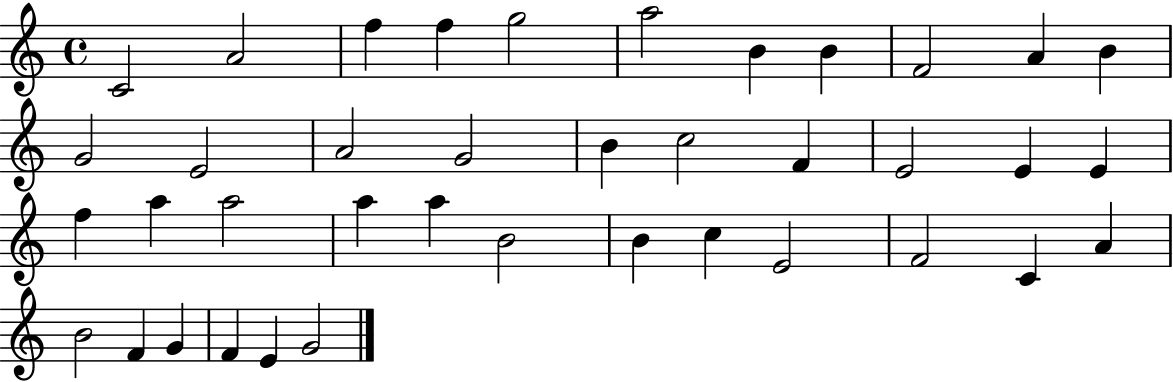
X:1
T:
M:C
L:1/8
K:C
C4 A4 | f2 f2 g4 | a4 B2 B2 | F4 A2 B2 |
G4 E4 | A4 G4 | B2 c4 F2 | E4 E2 E2 |
f2 a2 a4 | a2 a2 B4 | B2 c2 E4 | F4 C2 A2 |
B4 F2 G2 | F2 E2 G4 |]